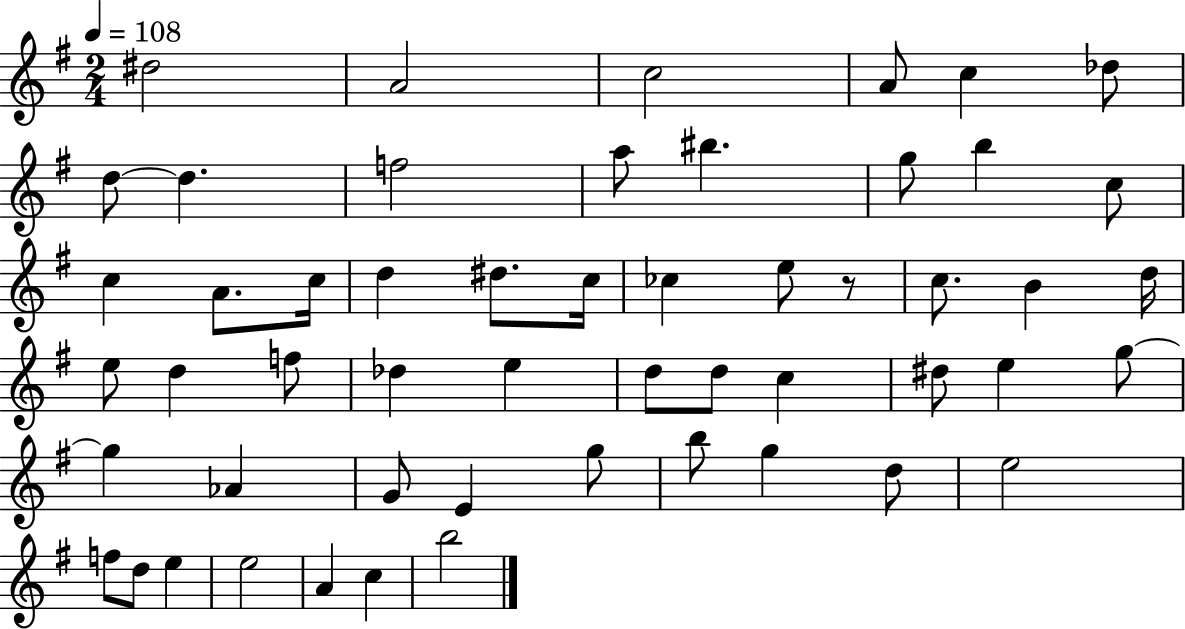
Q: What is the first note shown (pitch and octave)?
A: D#5